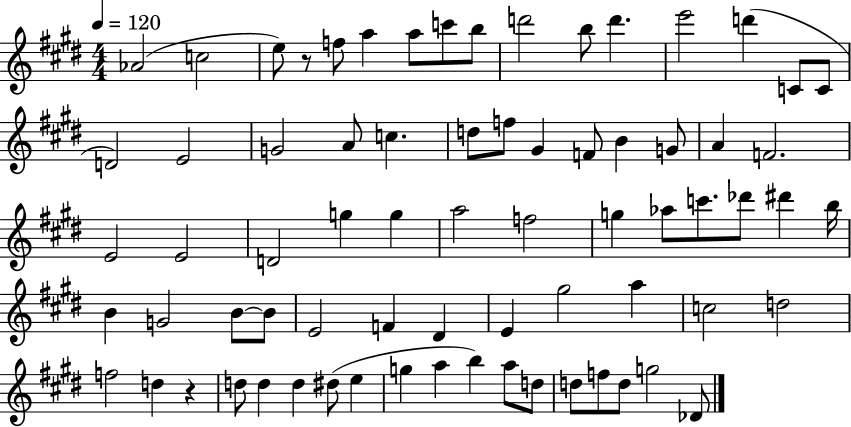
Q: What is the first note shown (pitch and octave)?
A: Ab4